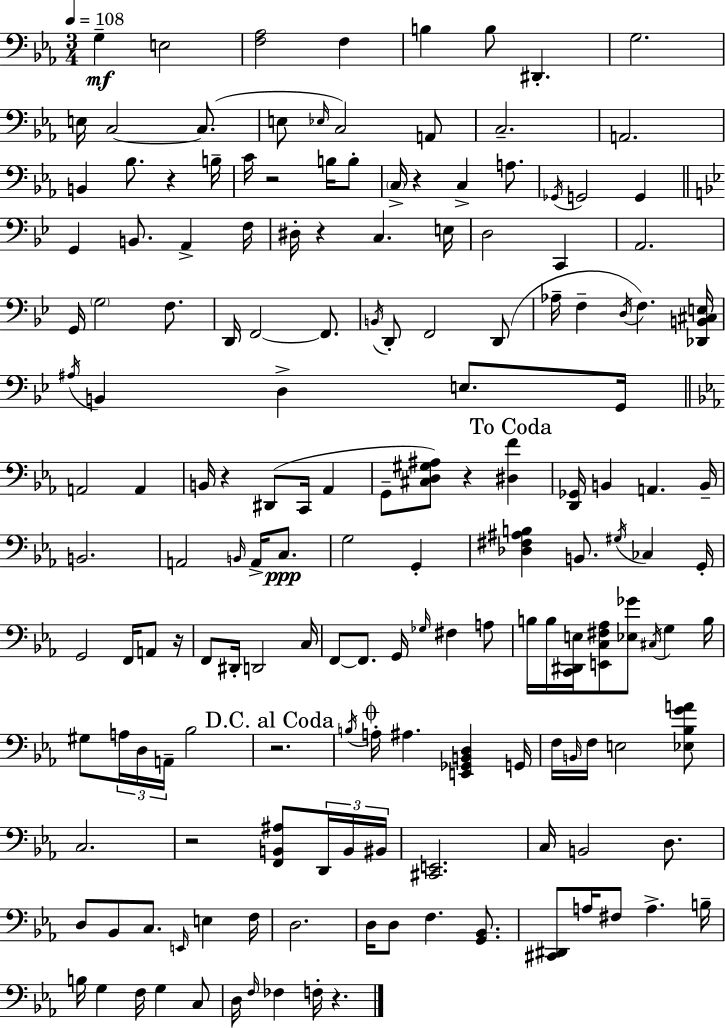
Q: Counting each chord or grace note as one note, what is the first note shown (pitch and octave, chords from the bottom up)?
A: G3